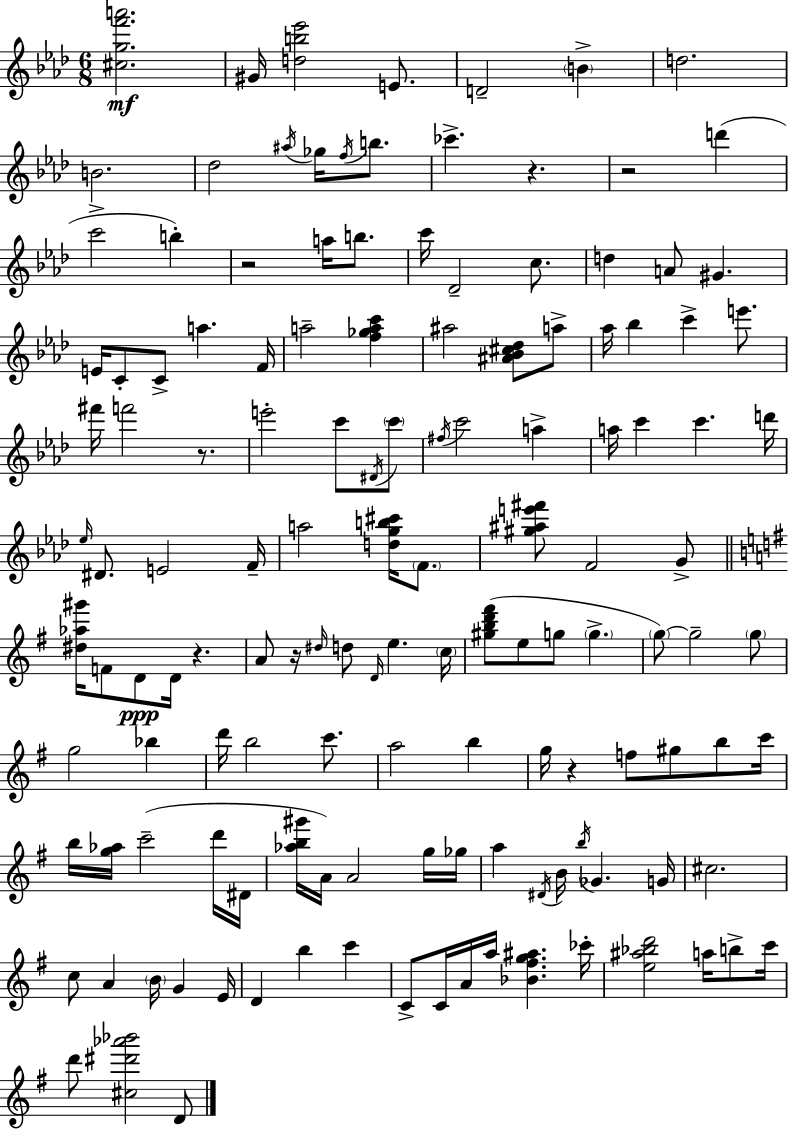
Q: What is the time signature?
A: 6/8